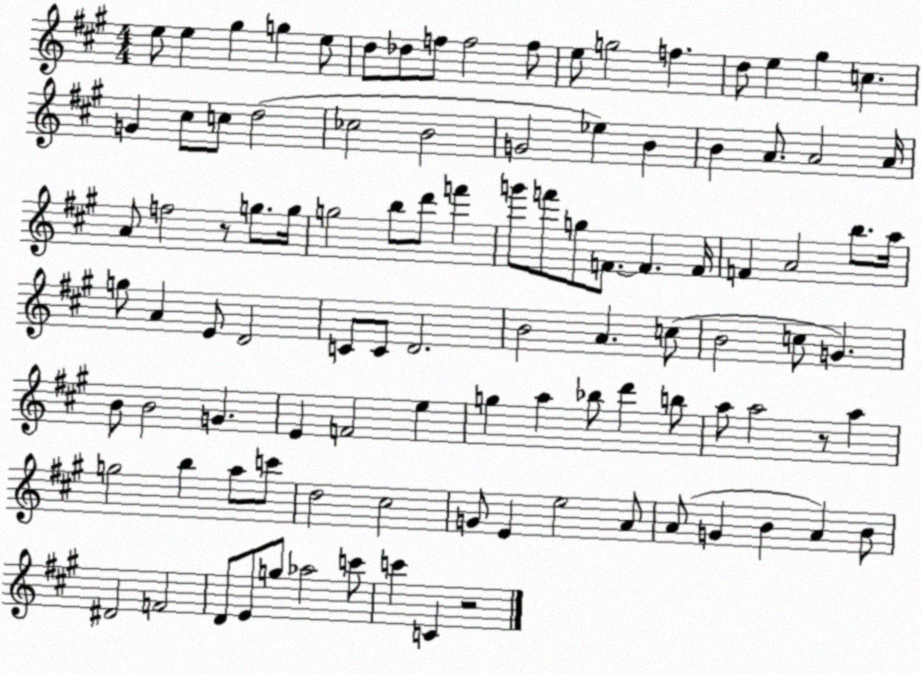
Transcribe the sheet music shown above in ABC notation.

X:1
T:
M:4/4
L:1/8
K:A
e e2 g2 =g2 e | d _d =f =f4 =f | e =g4 =f3 | d e2 g2 =c3 |
=G2 c =c (d4 | _c4 B4 | =G4 _e2) B2 | B2 A3/2 A4 A/2 |
A =f4 z =g3/2 =g/2 | =g4 b d' =f'2 | =g' =f' =g =F3/2- =F3 =F/2 | =F2 A4 b3/2 a/2 |
=g A2 E D4 | =C =C D6 | B4 A3 (=c | B4 =c =G3) |
B B4 =G3 | E2 =F4 e2 | =g2 a2 _b d'2 =b | a a4 z a2 |
=g4 b2 a =c' | d4 c4 | =G E2 e4 A | (A =G2 B2 A2) B |
^D4 =F4 | D E =g _a4 =c' | =c'2 =C2 z4 |]